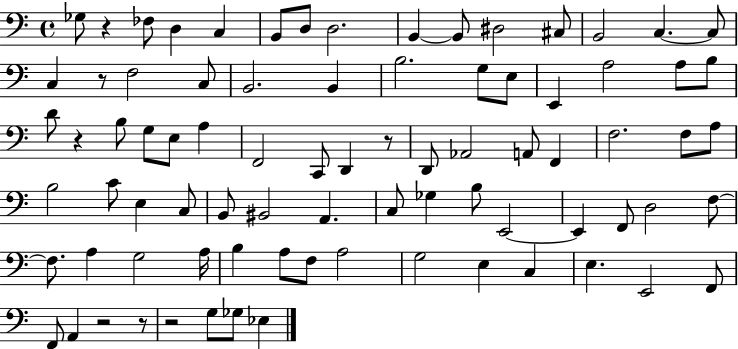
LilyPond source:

{
  \clef bass
  \time 4/4
  \defaultTimeSignature
  \key c \major
  ges8 r4 fes8 d4 c4 | b,8 d8 d2. | b,4~ b,8 dis2 cis8 | b,2 c4.~ c8 | \break c4 r8 f2 c8 | b,2. b,4 | b2. g8 e8 | e,4 a2 a8 b8 | \break d'8 r4 b8 g8 e8 a4 | f,2 c,8 d,4 r8 | d,8 aes,2 a,8 f,4 | f2. f8 a8 | \break b2 c'8 e4 c8 | b,8 bis,2 a,4. | c8 ges4 b8 e,2~ | e,4 f,8 d2 f8~ | \break f8. a4 g2 a16 | b4 a8 f8 a2 | g2 e4 c4 | e4. e,2 f,8 | \break f,8 a,4 r2 r8 | r2 g8 ges8 ees4 | \bar "|."
}